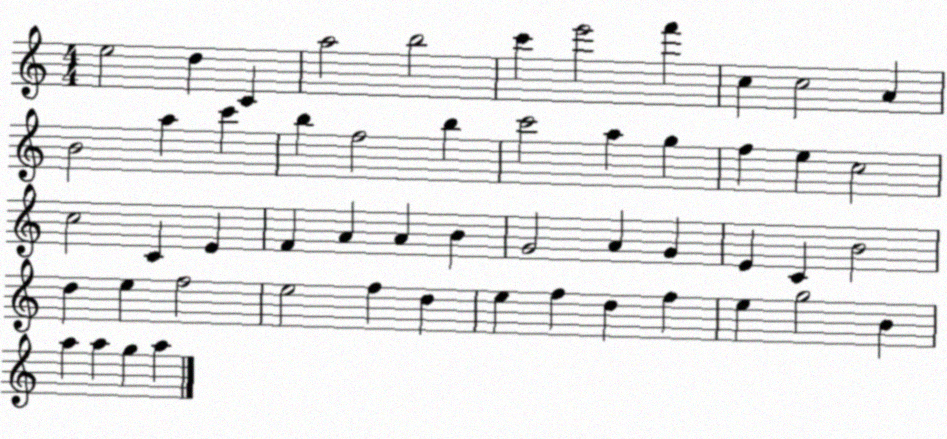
X:1
T:
M:4/4
L:1/8
K:C
e4 d2 C2 | a4 b4 | c'2 e'4 f'2 | c2 c4 A2 |
B4 a2 c'2 | b2 f4 b2 | c'4 a2 g2 | f2 e2 c4 |
c4 C2 E2 | F2 A2 A2 B2 | G4 A2 G2 | E2 C2 B4 |
d2 e2 f4 | e4 f2 d2 | e2 f2 d2 f2 | e2 g4 B2 |
a2 a2 g2 a2 |]